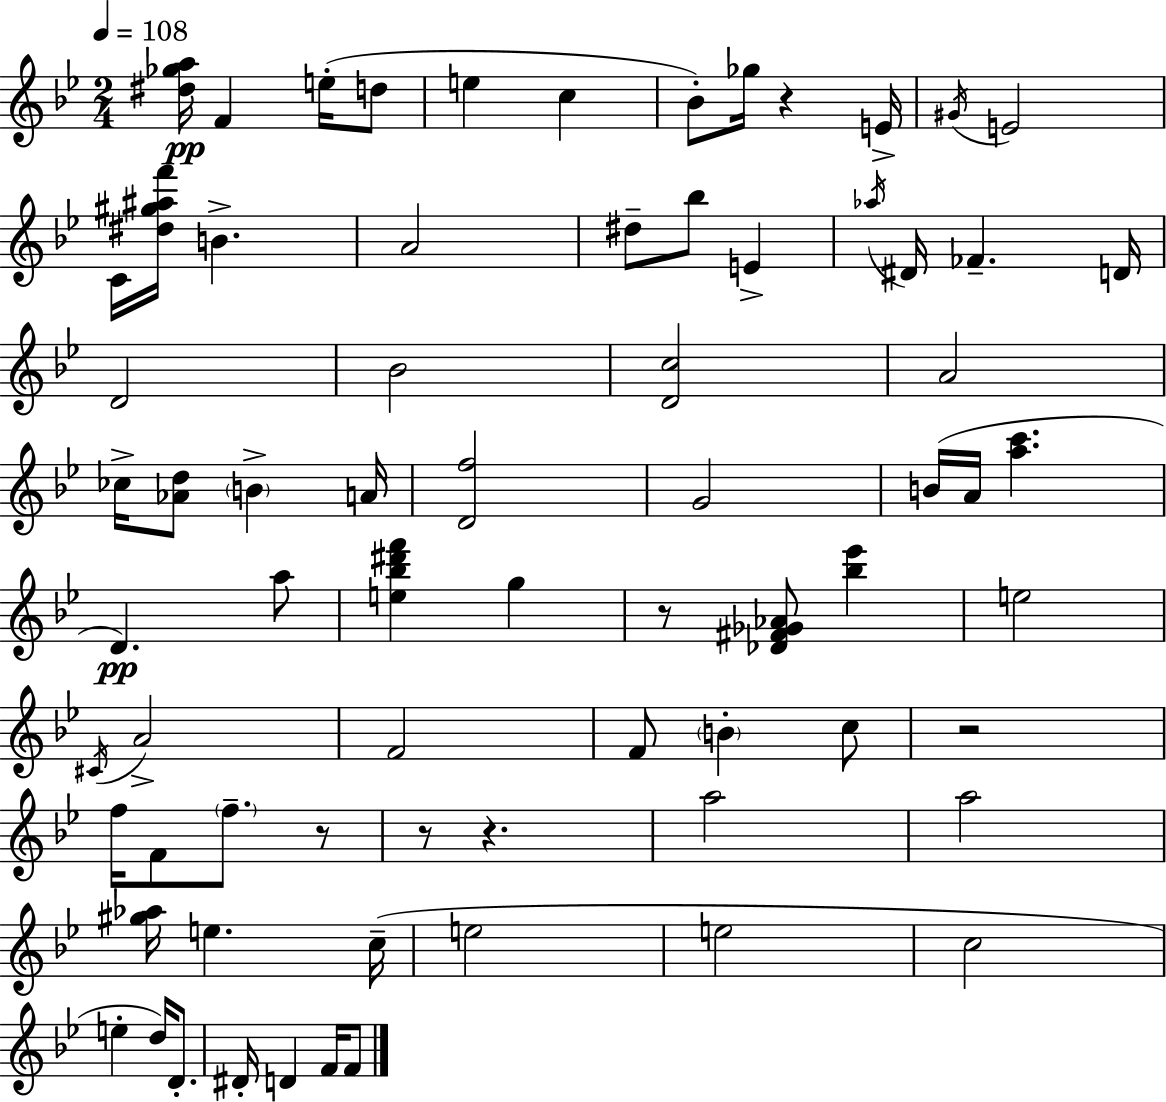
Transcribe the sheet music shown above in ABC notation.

X:1
T:
M:2/4
L:1/8
Q:1/4=108
K:Bb
!pp![^d_ga]/2 F2 (.=e/2 =d | =e2 c2 | .B) _g/2 z2 !accent!=E/2 | {/^G/2} =E4 |
C/2 [^d^g^af']/2 !accent!=B3 | A4 | !tenuto!^d b !accent!=E2 | {/_a/2} ^D/2 !tenuto!_F3 =D/2 |
D4 | B4 | [Dc]4 | A4 |
!accent!_c/2 [_Ad] !accent!=B2 =A/2 | [Df]4 | G4 | (=B/2 A/2 [ac']3 |
!pp!D3) a | [=eb^d'f']2 g2 | z [_D^F_G_A] [be']2 | =e4 |
{/^C/2} !accent!A4 | F4 | F .=B2 c | z4 |
f/2 F !tenuto!f3/2 z | z z3 | a4 | a4 |
[^g_a]/2 =e3 (!tenuto!c/2 | =e4 | =e4 | c4 |
.=e2 d/2) .D3/2 | .^D/2 =D2 F/2 F |]